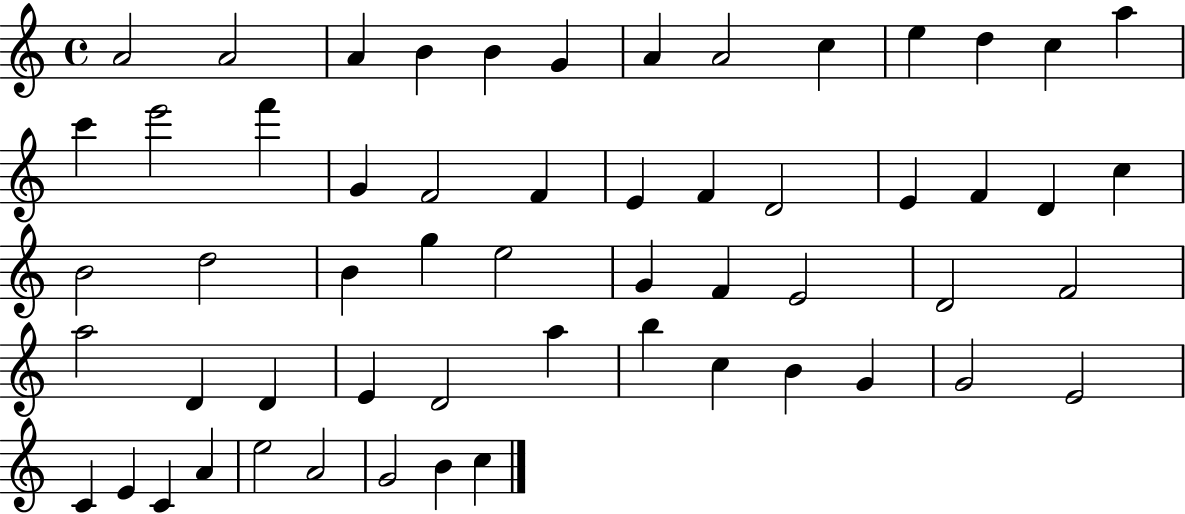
A4/h A4/h A4/q B4/q B4/q G4/q A4/q A4/h C5/q E5/q D5/q C5/q A5/q C6/q E6/h F6/q G4/q F4/h F4/q E4/q F4/q D4/h E4/q F4/q D4/q C5/q B4/h D5/h B4/q G5/q E5/h G4/q F4/q E4/h D4/h F4/h A5/h D4/q D4/q E4/q D4/h A5/q B5/q C5/q B4/q G4/q G4/h E4/h C4/q E4/q C4/q A4/q E5/h A4/h G4/h B4/q C5/q